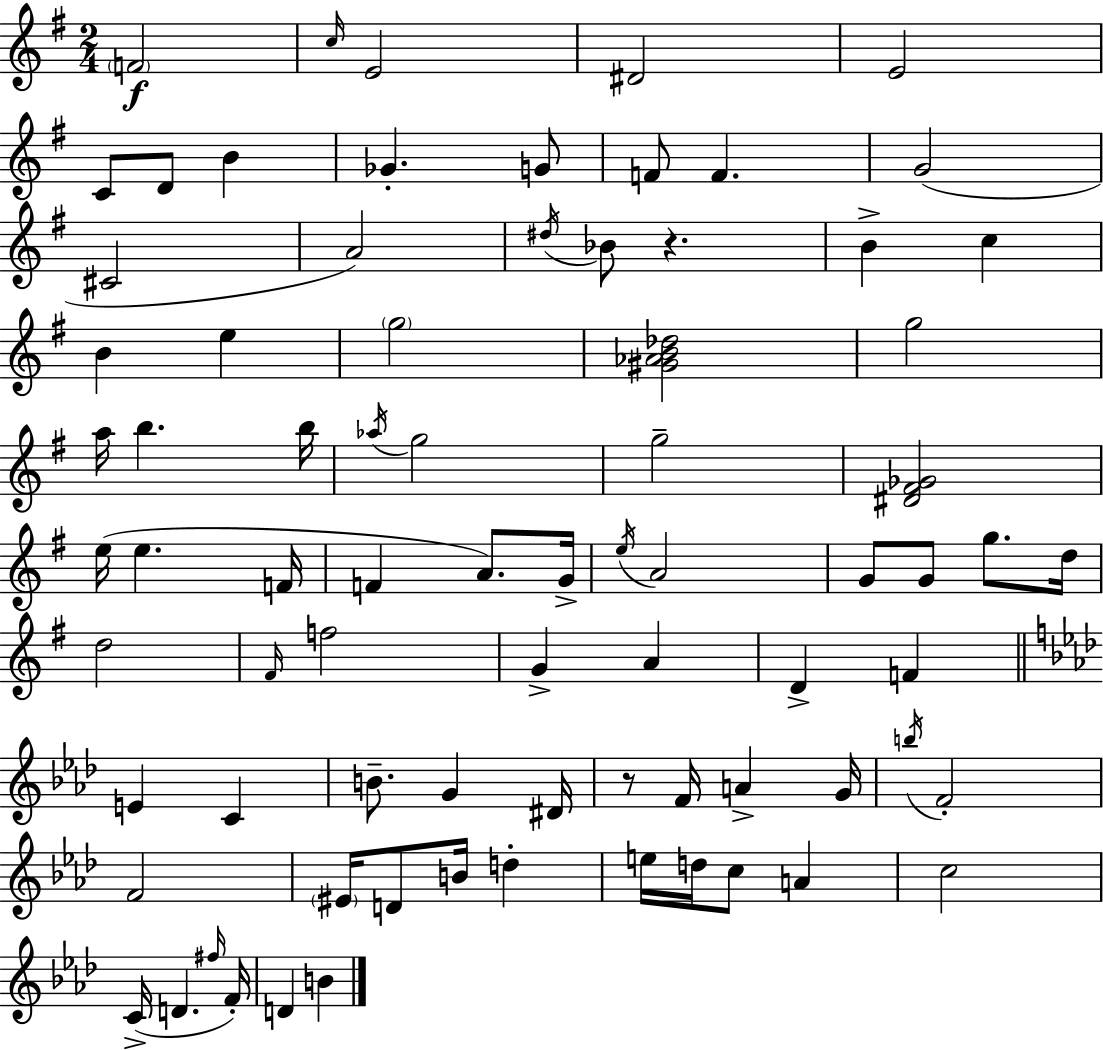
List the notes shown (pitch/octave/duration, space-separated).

F4/h {C5/s} E4/h D#4/h E4/h C4/e D4/e B4/q Gb4/q. G4/e F4/e F4/q. G4/h C#4/h A4/h {D#5/s} Bb4/e R/q. B4/q C5/q B4/q E5/q G5/h [G#4,Ab4,B4,Db5]/h G5/h A5/s B5/q. B5/s {Ab5/s} G5/h G5/h [D#4,F#4,Gb4]/h E5/s E5/q. F4/s F4/q A4/e. G4/s {E5/s} A4/h G4/e G4/e G5/e. D5/s D5/h {F#4/s} F5/h G4/q A4/q D4/q F4/q E4/q C4/q B4/e. G4/q D#4/s R/e F4/s A4/q G4/s {B5/s} F4/h F4/h E#4/s D4/e B4/s D5/q E5/s D5/s C5/e A4/q C5/h C4/s D4/q. {F#5/s} F4/s D4/q B4/q